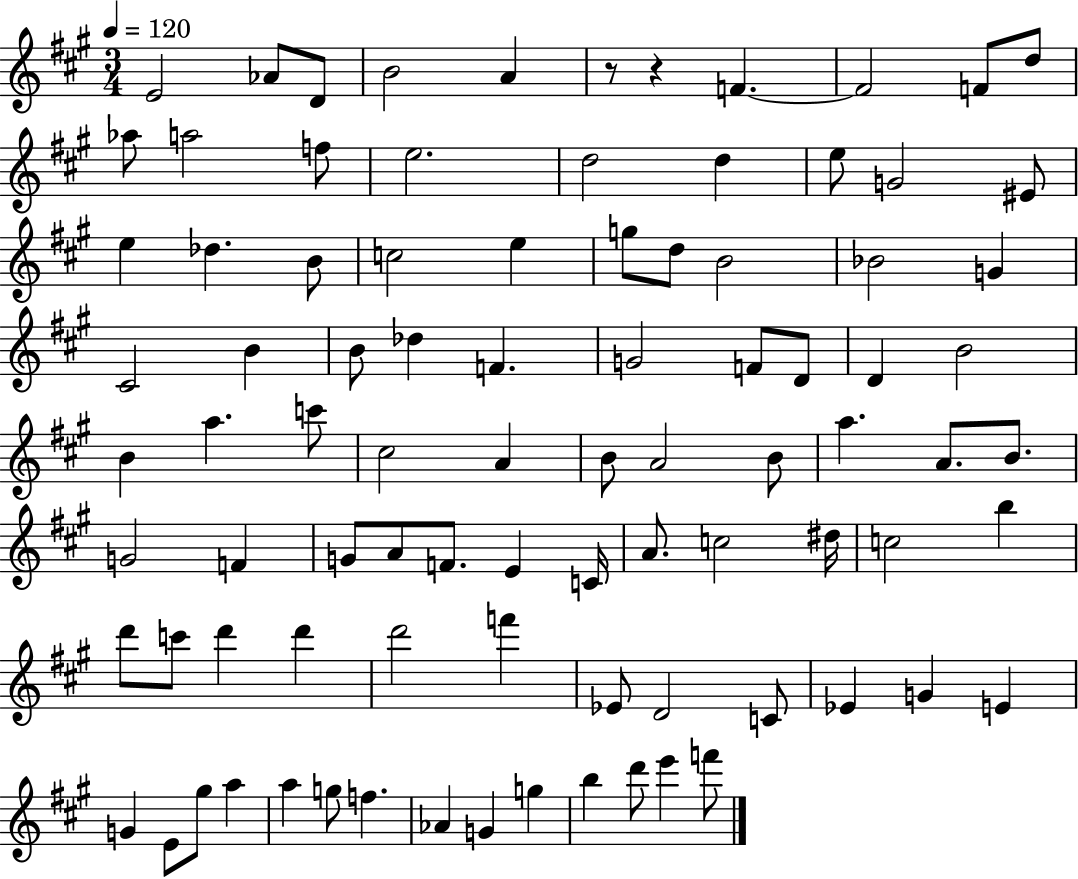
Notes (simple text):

E4/h Ab4/e D4/e B4/h A4/q R/e R/q F4/q. F4/h F4/e D5/e Ab5/e A5/h F5/e E5/h. D5/h D5/q E5/e G4/h E#4/e E5/q Db5/q. B4/e C5/h E5/q G5/e D5/e B4/h Bb4/h G4/q C#4/h B4/q B4/e Db5/q F4/q. G4/h F4/e D4/e D4/q B4/h B4/q A5/q. C6/e C#5/h A4/q B4/e A4/h B4/e A5/q. A4/e. B4/e. G4/h F4/q G4/e A4/e F4/e. E4/q C4/s A4/e. C5/h D#5/s C5/h B5/q D6/e C6/e D6/q D6/q D6/h F6/q Eb4/e D4/h C4/e Eb4/q G4/q E4/q G4/q E4/e G#5/e A5/q A5/q G5/e F5/q. Ab4/q G4/q G5/q B5/q D6/e E6/q F6/e